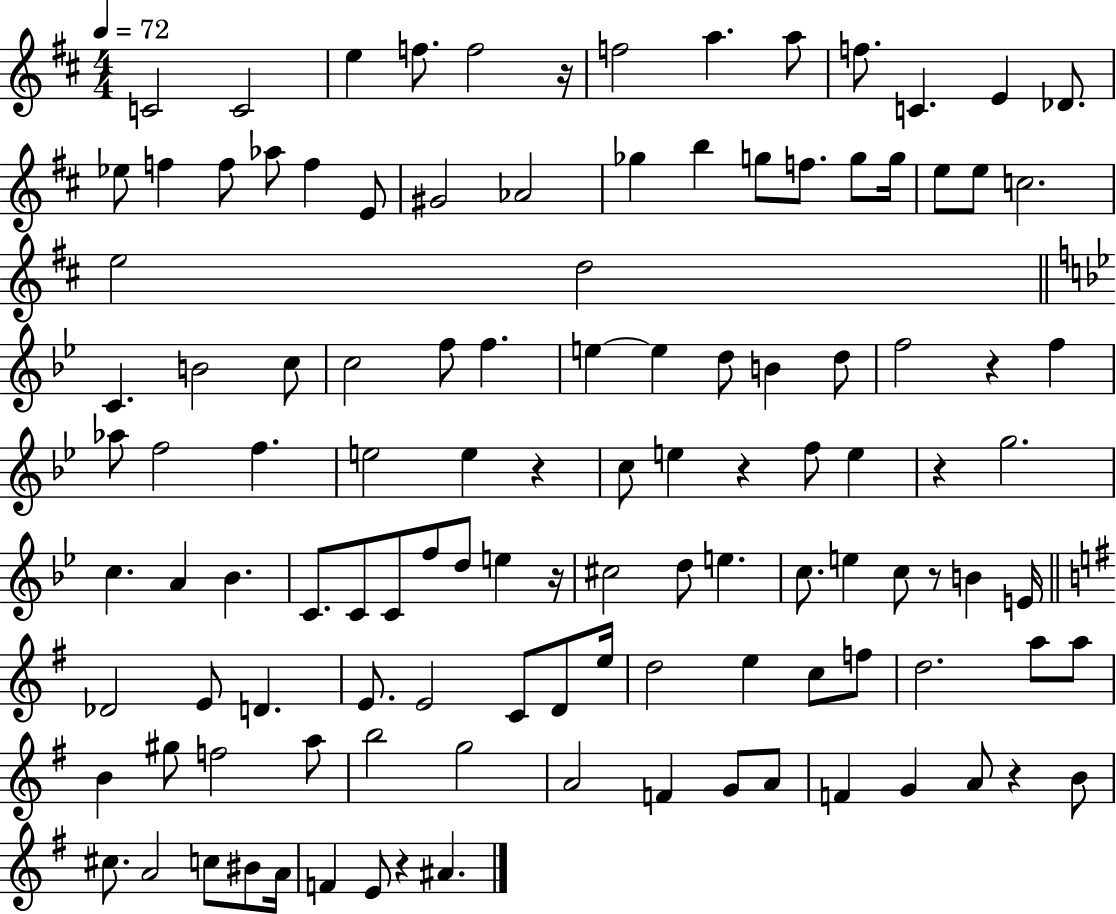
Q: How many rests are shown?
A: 9